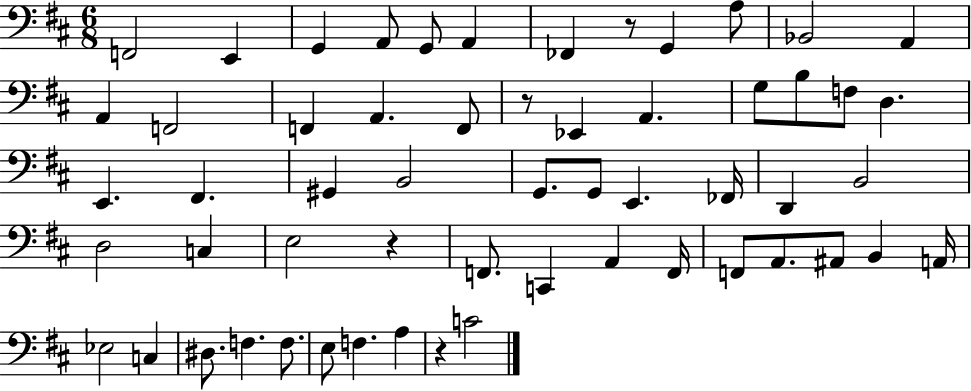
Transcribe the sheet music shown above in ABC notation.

X:1
T:
M:6/8
L:1/8
K:D clef=bass
=F,,4 E,,2 | G,,2 A,, G,, A,,2 | _F,,2 z G,,2 A, | _B,,4 A,,2 |
A,,2 =F,,4 | =F,,2 A,,3 =F,, | z _E,,2 A,,3 | G, B, =F, D,3 |
E,,3 F,,3 | ^G,,2 B,,4 | G,,3/2 G,, E,,3 _F,,/2 | D,,2 B,,4 |
D,4 =C,2 | E,4 z2 | =F,,3/2 =C,,2 A,,2 =F,,/2 | =F,, A,,3/2 ^A,, B,,2 =A,,/2 |
_E,4 =C,2 | ^D,3/2 =F,3 =F,3/2 | E, =F,3 A,2 | z2 =C4 |]